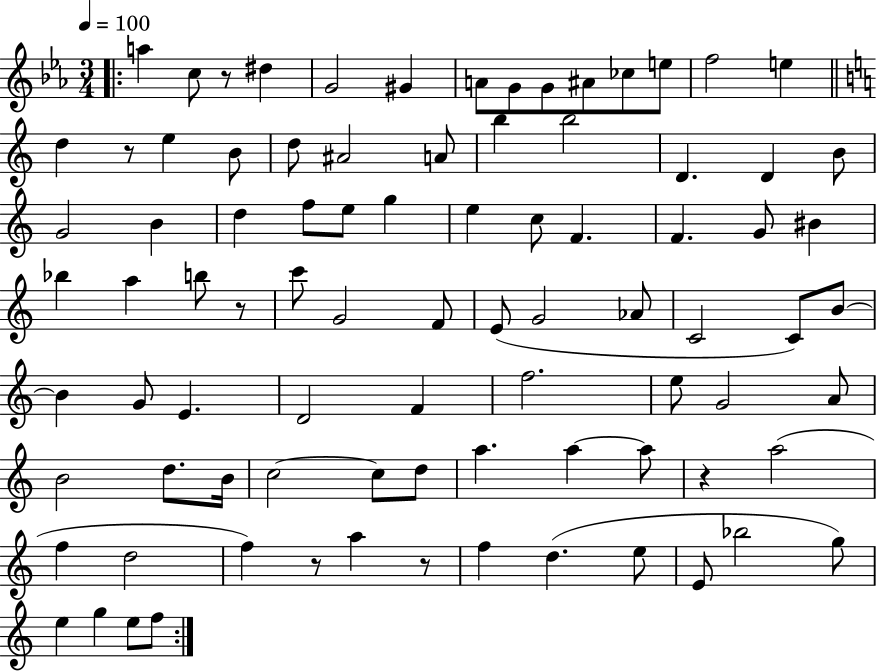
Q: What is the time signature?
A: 3/4